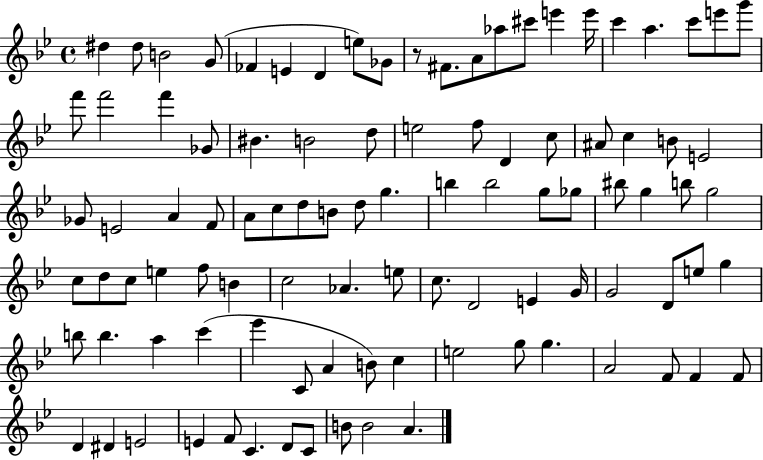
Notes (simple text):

D#5/q D#5/e B4/h G4/e Fb4/q E4/q D4/q E5/e Gb4/e R/e F#4/e. A4/e Ab5/e C#6/e E6/q E6/s C6/q A5/q. C6/e E6/e G6/e F6/e F6/h F6/q Gb4/e B#4/q. B4/h D5/e E5/h F5/e D4/q C5/e A#4/e C5/q B4/e E4/h Gb4/e E4/h A4/q F4/e A4/e C5/e D5/e B4/e D5/e G5/q. B5/q B5/h G5/e Gb5/e B#5/e G5/q B5/e G5/h C5/e D5/e C5/e E5/q F5/e B4/q C5/h Ab4/q. E5/e C5/e. D4/h E4/q G4/s G4/h D4/e E5/e G5/q B5/e B5/q. A5/q C6/q Eb6/q C4/e A4/q B4/e C5/q E5/h G5/e G5/q. A4/h F4/e F4/q F4/e D4/q D#4/q E4/h E4/q F4/e C4/q. D4/e C4/e B4/e B4/h A4/q.